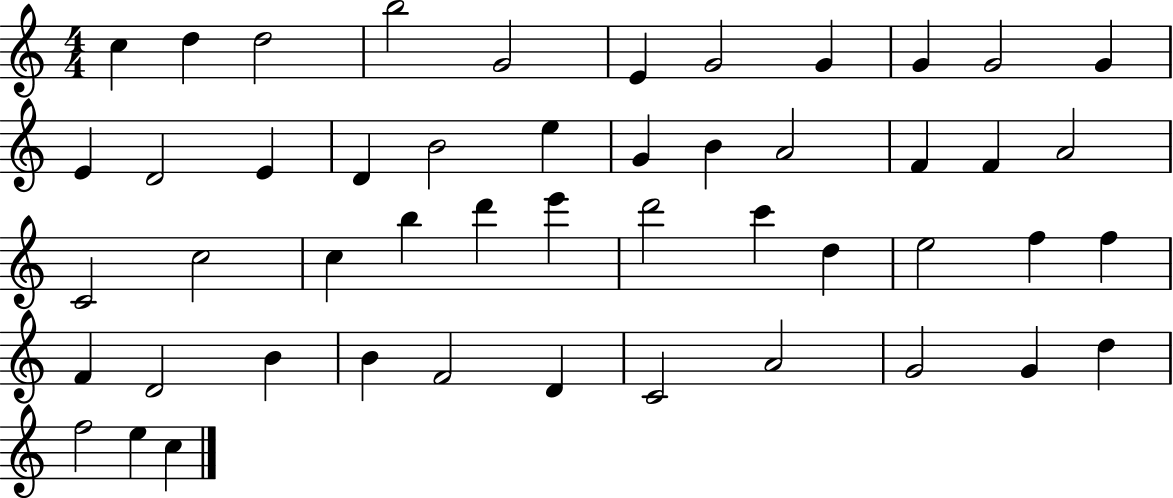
{
  \clef treble
  \numericTimeSignature
  \time 4/4
  \key c \major
  c''4 d''4 d''2 | b''2 g'2 | e'4 g'2 g'4 | g'4 g'2 g'4 | \break e'4 d'2 e'4 | d'4 b'2 e''4 | g'4 b'4 a'2 | f'4 f'4 a'2 | \break c'2 c''2 | c''4 b''4 d'''4 e'''4 | d'''2 c'''4 d''4 | e''2 f''4 f''4 | \break f'4 d'2 b'4 | b'4 f'2 d'4 | c'2 a'2 | g'2 g'4 d''4 | \break f''2 e''4 c''4 | \bar "|."
}